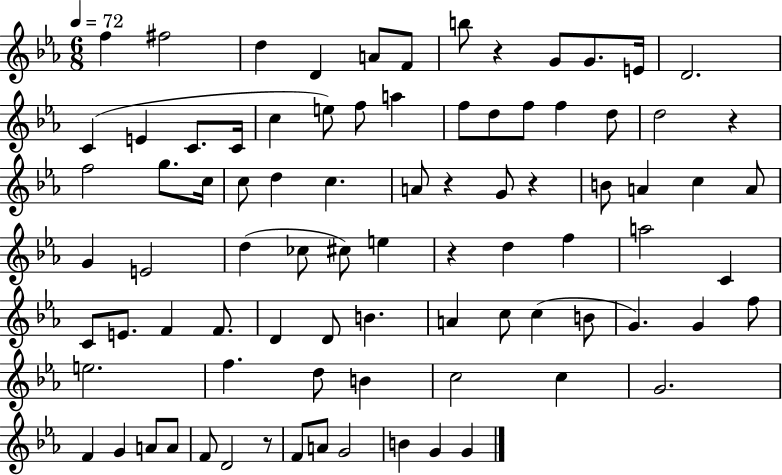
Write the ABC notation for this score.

X:1
T:
M:6/8
L:1/8
Q:1/4=72
K:Eb
f2 ^f4 | d2 D2 =A F | =b z2 G G3/2 =E/2 | D6 |
(C2 =E2 C3/2 C/2 | c2 =e) f =a2 | f d f f2 d | d4 z2 |
f4 g3/2 c/2 | c d2 c3 | =A z2 G z2 | =B =A2 c2 =A |
G2 =E4 | (d2 _c ^c) =e2 | z2 d2 f2 | =a4 C2 |
C =E3/2 F2 F3/2 | D2 D =B3 | =A2 c (c2 =B | G3) G2 f |
=e6 | f3 d =B2 | c4 c2 | G6 |
F2 G2 =A =A | F D4 z | F =A G4 | =B2 G2 G2 |]